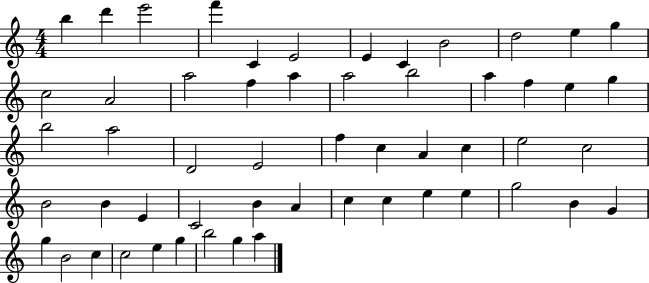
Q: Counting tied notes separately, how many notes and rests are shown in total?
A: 55